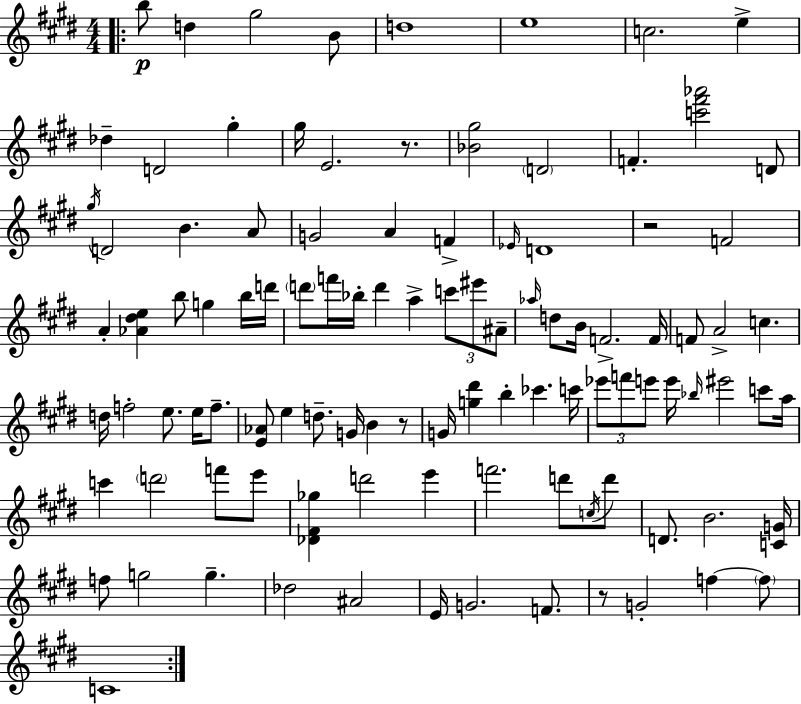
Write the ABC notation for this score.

X:1
T:
M:4/4
L:1/8
K:E
|: !p!b =d2 g4 B | =d8 | e8 | =c6 !accent!e2 |
!tenuto!_d2 =D4 .g2 | g/2 E6 z3/2 | [_Bg]4 =D4 | .=F3 [=c'^f'_a']4 =D |
{/g/2} =D4 B3 A | =G4 A2 !accent!=F2 | {_E/2} =D8 | z4 =F4 |
.A2 [_Ade]2 b =g2 b/2 =d'/2 | =d' =f'/2 ._b/2 =d'2 !accent!a2 (3=c' ^e' !tenuto!^A | {_a/2} =d B/2 !accent!=F6 =F/2 | =F !accent!A4 =c3 |
=d/2 .=f4 e3/2 e/2 !tenuto!=f3/2 | [E_A] e2 !tenuto!=d3/2 =G/2 B2 z | =G/2 [=gd']2 .b2 _c'3 =c'/2 | (3_e' =f' =e' =e'/2 {_b/2} ^e'4 =c' a/2 |
=c'2 =d'4 =f' e' | [_DF_g]2 =d'4 e'2 | =f'6 =d' {/=c/2} =d' | =D3/2 B6 [=C=G]/2 |
=f =g4 !tenuto!=g3 | _d4 ^A4 | E/2 =G6 =F3/2 | z .=G4 =f2- =f |
=C8 :|